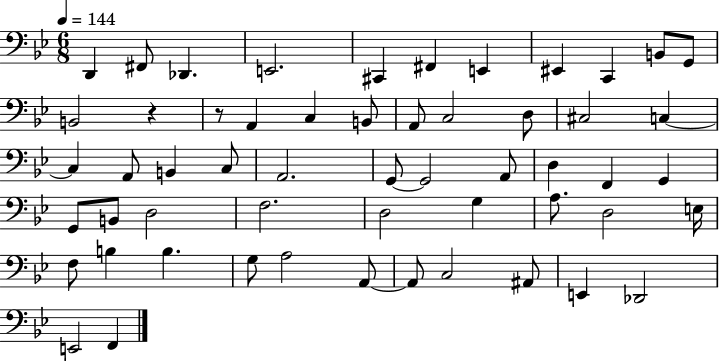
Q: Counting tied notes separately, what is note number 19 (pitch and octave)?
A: C#3